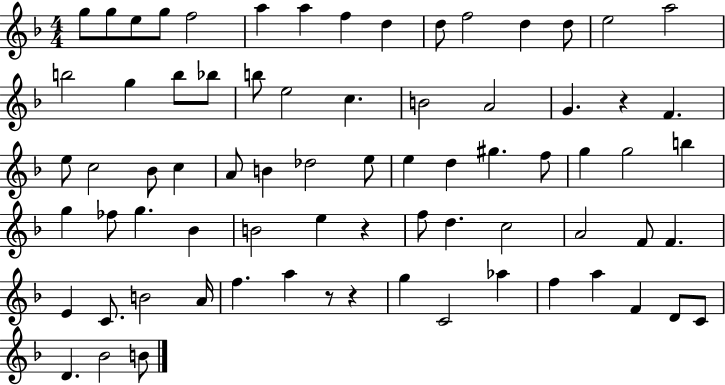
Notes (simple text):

G5/e G5/e E5/e G5/e F5/h A5/q A5/q F5/q D5/q D5/e F5/h D5/q D5/e E5/h A5/h B5/h G5/q B5/e Bb5/e B5/e E5/h C5/q. B4/h A4/h G4/q. R/q F4/q. E5/e C5/h Bb4/e C5/q A4/e B4/q Db5/h E5/e E5/q D5/q G#5/q. F5/e G5/q G5/h B5/q G5/q Fb5/e G5/q. Bb4/q B4/h E5/q R/q F5/e D5/q. C5/h A4/h F4/e F4/q. E4/q C4/e. B4/h A4/s F5/q. A5/q R/e R/q G5/q C4/h Ab5/q F5/q A5/q F4/q D4/e C4/e D4/q. Bb4/h B4/e